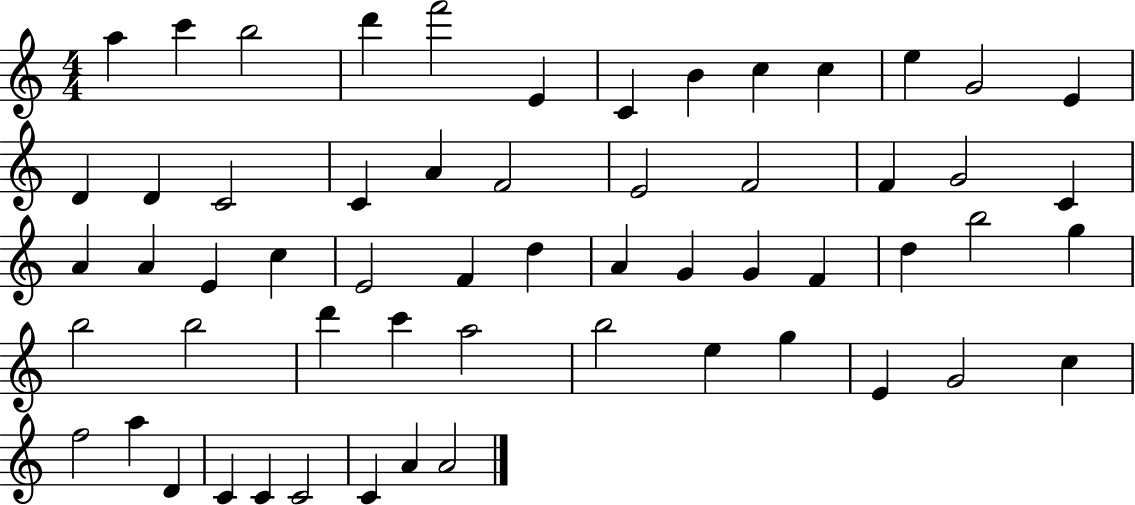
A5/q C6/q B5/h D6/q F6/h E4/q C4/q B4/q C5/q C5/q E5/q G4/h E4/q D4/q D4/q C4/h C4/q A4/q F4/h E4/h F4/h F4/q G4/h C4/q A4/q A4/q E4/q C5/q E4/h F4/q D5/q A4/q G4/q G4/q F4/q D5/q B5/h G5/q B5/h B5/h D6/q C6/q A5/h B5/h E5/q G5/q E4/q G4/h C5/q F5/h A5/q D4/q C4/q C4/q C4/h C4/q A4/q A4/h